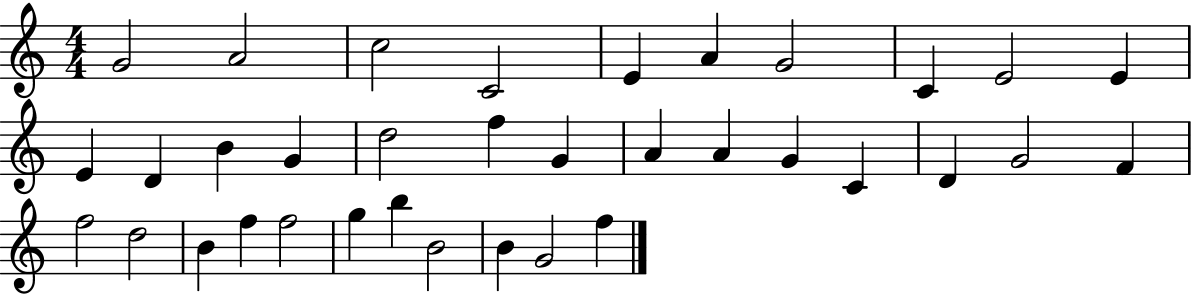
X:1
T:
M:4/4
L:1/8
K:C
G4 A4 | c4 C4 | E2 A2 G4 | C2 E4 E2 |
E2 D2 B2 G2 | d4 f2 G2 | A2 A2 G2 C2 | D2 G4 F2 |
f4 d4 | B2 f2 f4 | g2 b2 B4 | B2 G4 f2 |]